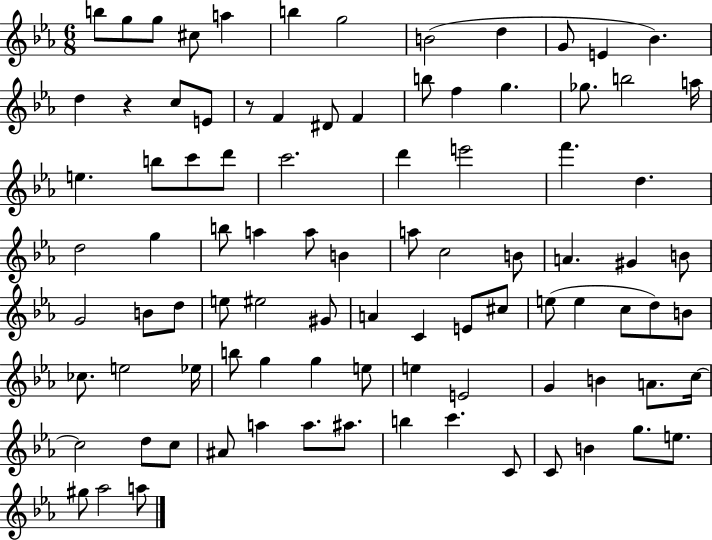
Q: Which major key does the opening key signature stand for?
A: Eb major